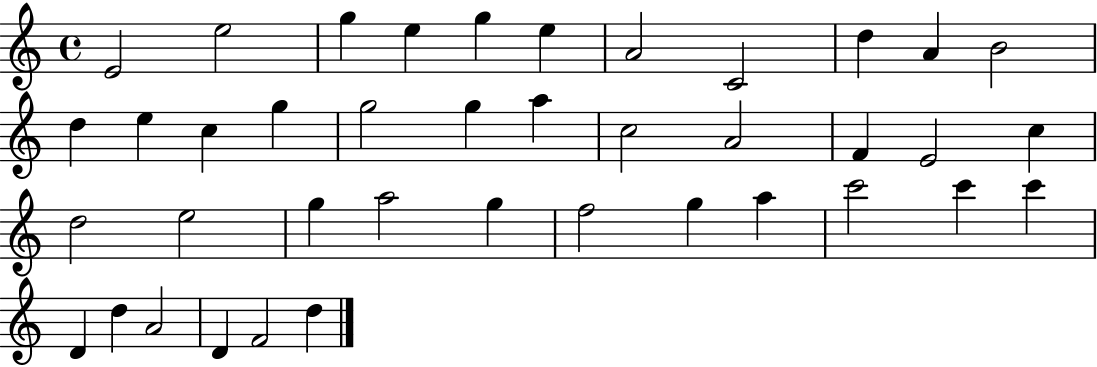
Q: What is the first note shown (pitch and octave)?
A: E4